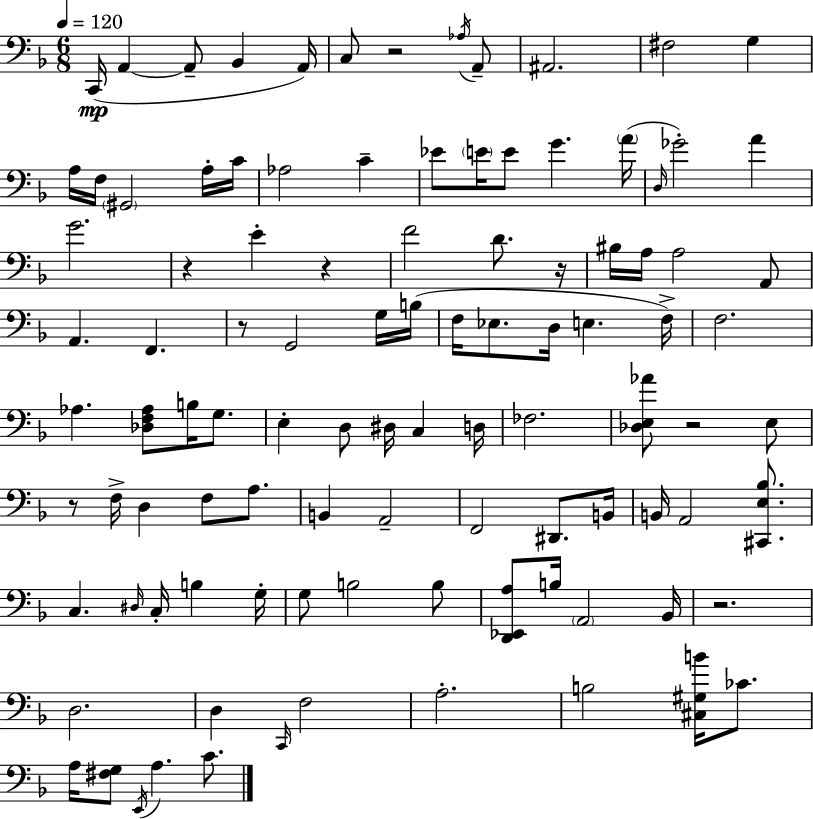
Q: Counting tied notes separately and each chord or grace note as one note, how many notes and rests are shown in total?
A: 102